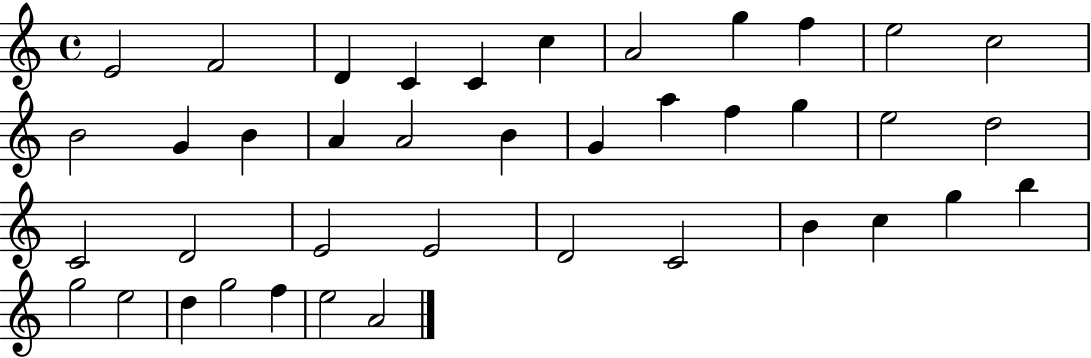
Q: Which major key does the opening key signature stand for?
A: C major